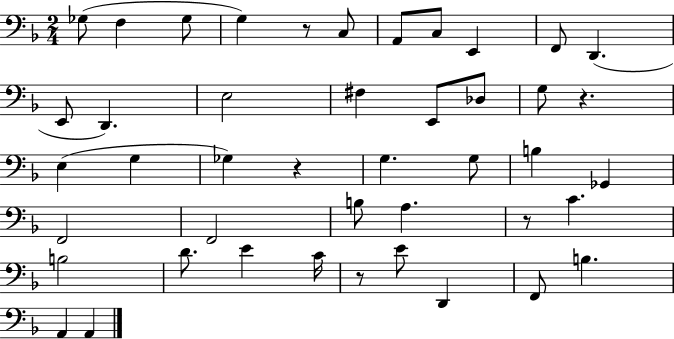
Gb3/e F3/q Gb3/e G3/q R/e C3/e A2/e C3/e E2/q F2/e D2/q. E2/e D2/q. E3/h F#3/q E2/e Db3/e G3/e R/q. E3/q G3/q Gb3/q R/q G3/q. G3/e B3/q Gb2/q F2/h F2/h B3/e A3/q. R/e C4/q. B3/h D4/e. E4/q C4/s R/e E4/e D2/q F2/e B3/q. A2/q A2/q